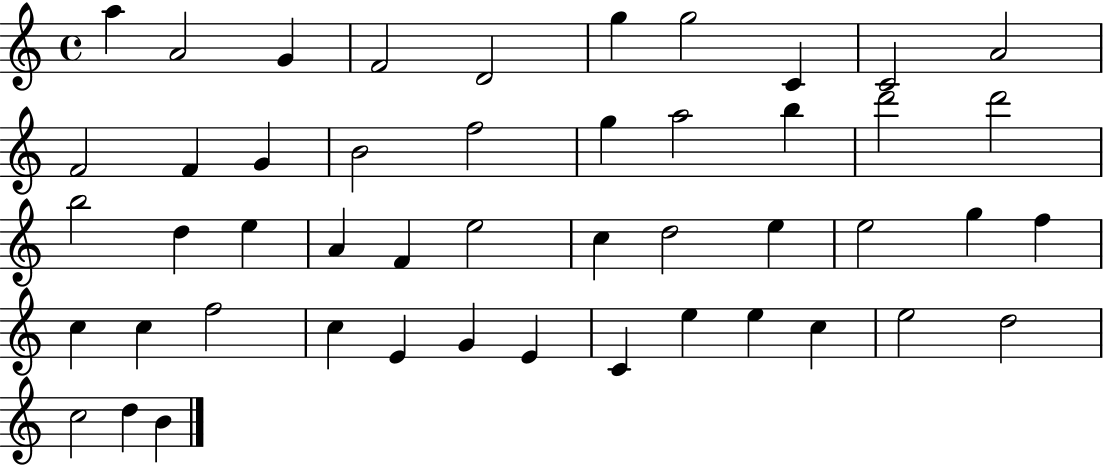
{
  \clef treble
  \time 4/4
  \defaultTimeSignature
  \key c \major
  a''4 a'2 g'4 | f'2 d'2 | g''4 g''2 c'4 | c'2 a'2 | \break f'2 f'4 g'4 | b'2 f''2 | g''4 a''2 b''4 | d'''2 d'''2 | \break b''2 d''4 e''4 | a'4 f'4 e''2 | c''4 d''2 e''4 | e''2 g''4 f''4 | \break c''4 c''4 f''2 | c''4 e'4 g'4 e'4 | c'4 e''4 e''4 c''4 | e''2 d''2 | \break c''2 d''4 b'4 | \bar "|."
}